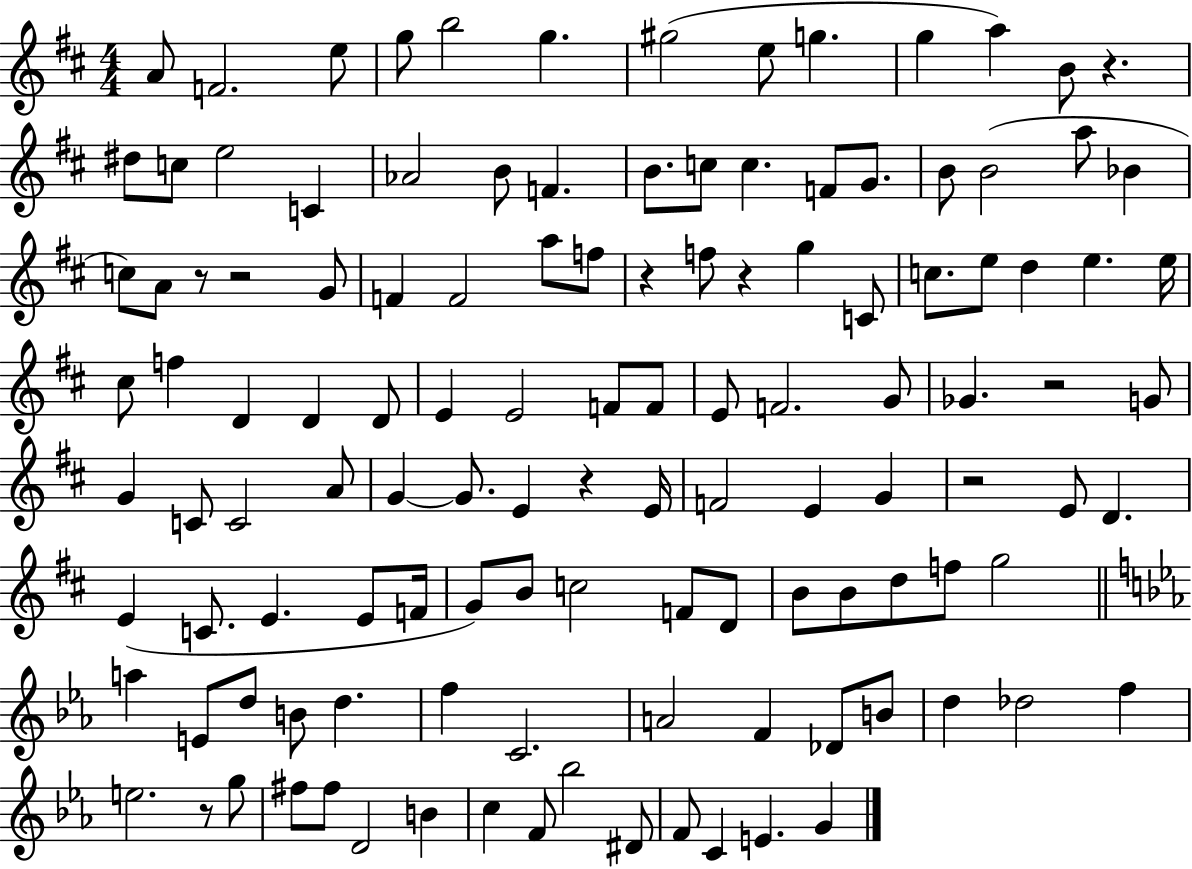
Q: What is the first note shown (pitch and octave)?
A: A4